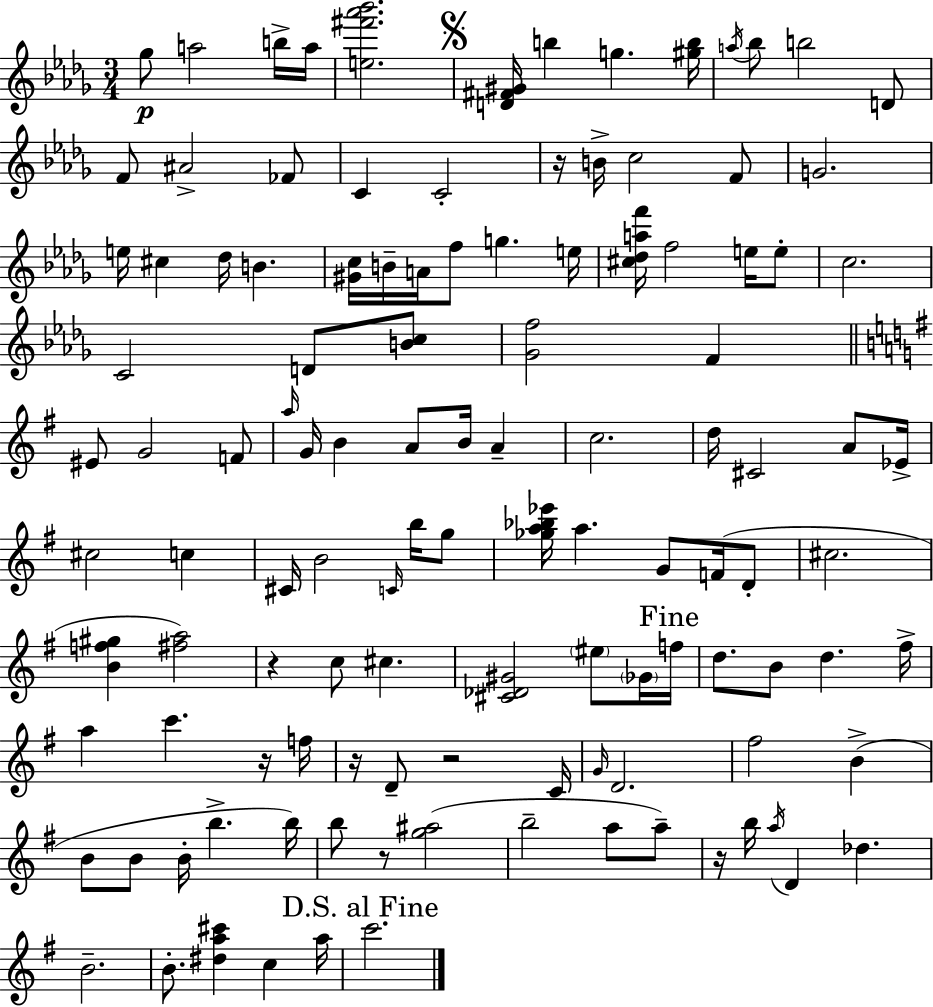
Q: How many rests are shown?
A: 7